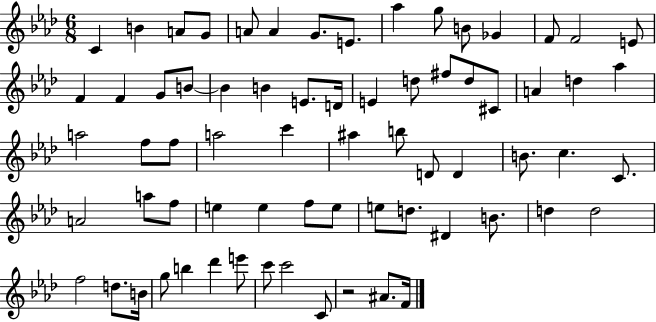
X:1
T:
M:6/8
L:1/8
K:Ab
C2 =B2 =A G | =A =A2 G3/2 =E3/2 | a2 g =B _G2 | F F4 =E |
F2 F2 G =B- | =B2 =B2 =E3/2 =D/2 | =E2 =d ^f =d ^C | =A2 =d2 _a2 |
=a4 f f | =a4 c'2 | ^a2 =b =D =D2 | =B3/2 c3 C3/2 |
=A4 =a f | =e2 =e2 f =e | =e =d3/2 ^D2 =B3/2 | =d2 =d4 |
f4 =d3/2 =B/2 | g =b2 d'2 =e' | c' c'4 C | z4 ^A3/2 F/2 |]